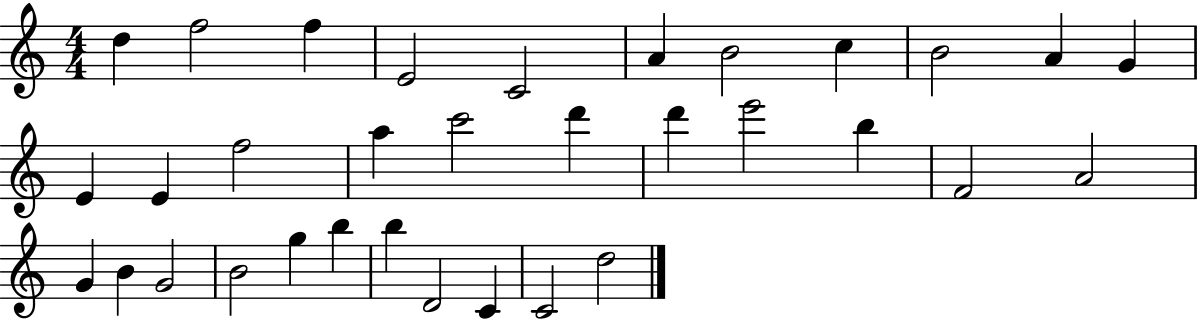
D5/q F5/h F5/q E4/h C4/h A4/q B4/h C5/q B4/h A4/q G4/q E4/q E4/q F5/h A5/q C6/h D6/q D6/q E6/h B5/q F4/h A4/h G4/q B4/q G4/h B4/h G5/q B5/q B5/q D4/h C4/q C4/h D5/h